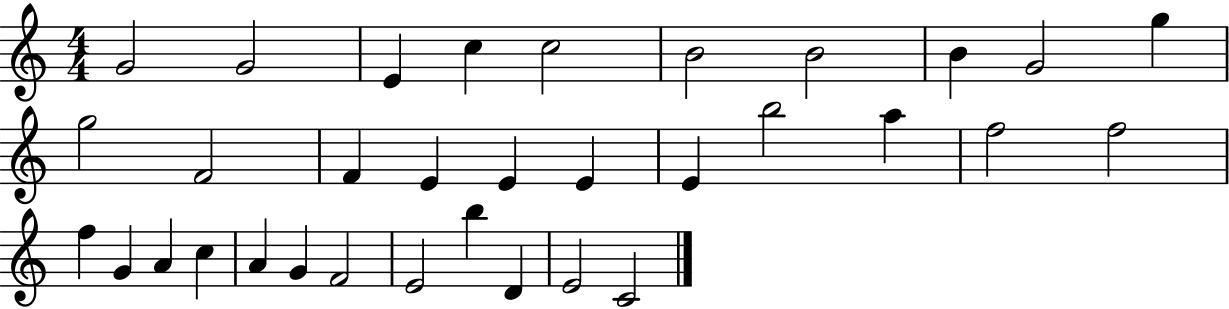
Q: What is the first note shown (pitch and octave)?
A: G4